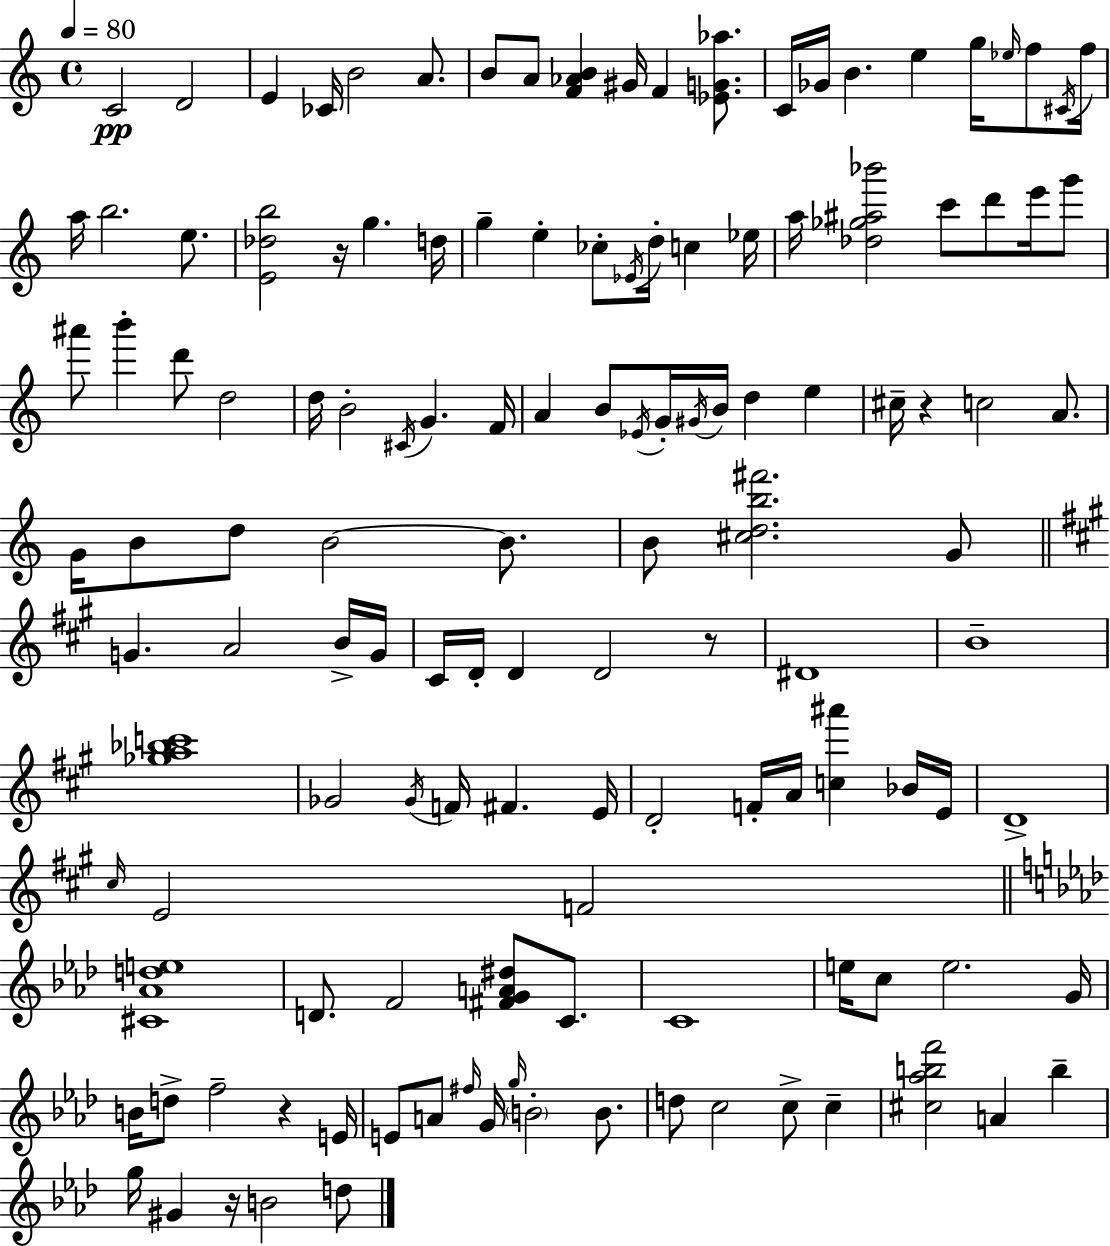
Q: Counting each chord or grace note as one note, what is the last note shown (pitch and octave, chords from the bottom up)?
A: D5